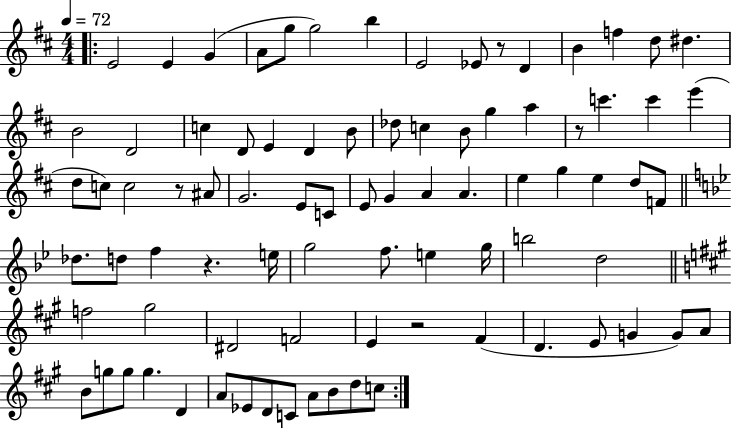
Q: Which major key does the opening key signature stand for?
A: D major